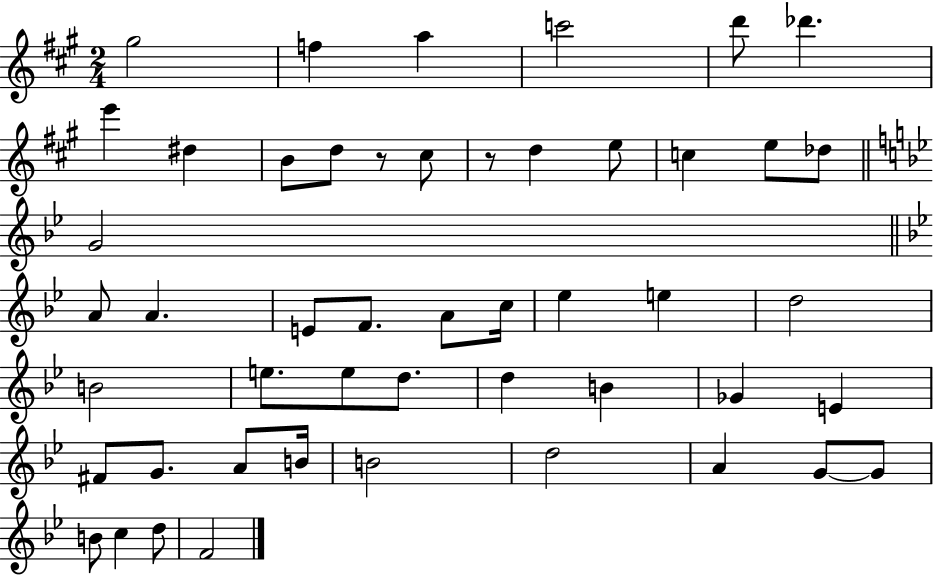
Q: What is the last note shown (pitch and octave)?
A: F4